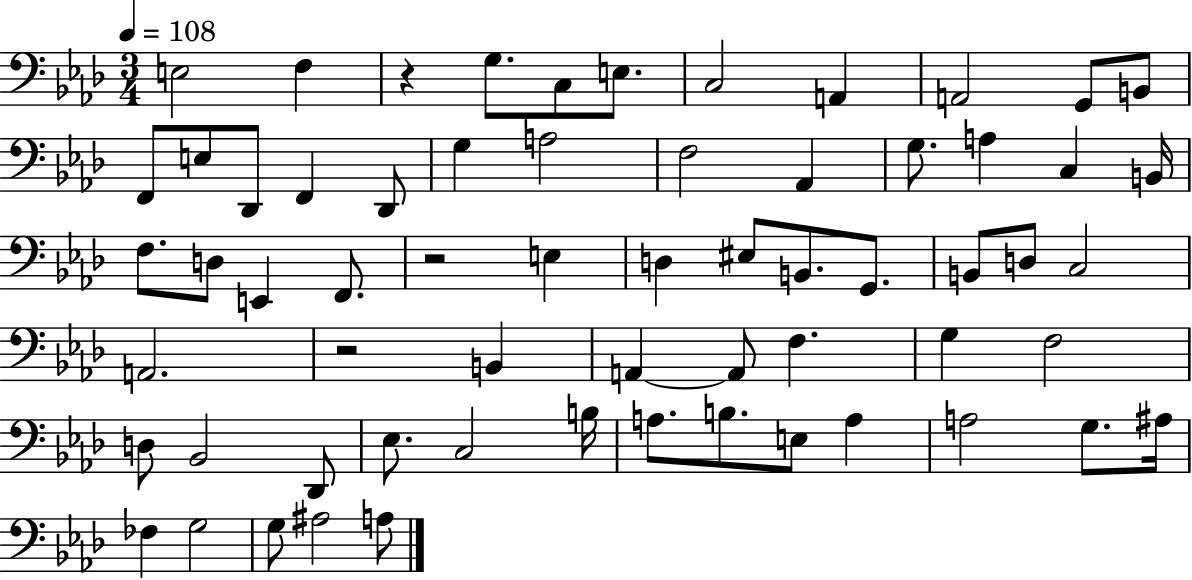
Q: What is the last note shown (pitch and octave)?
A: A3